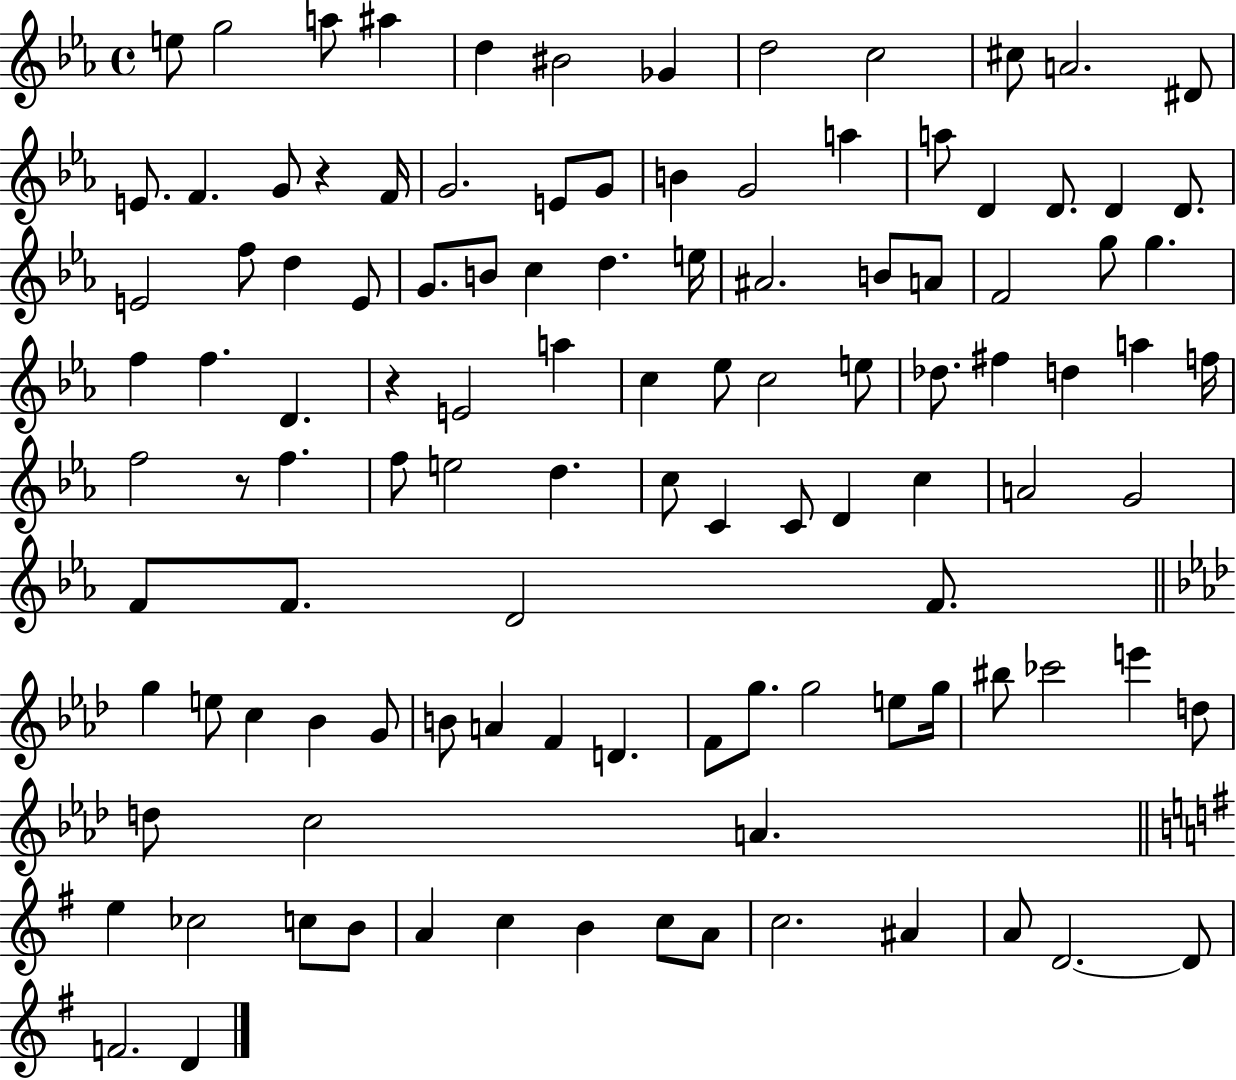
E5/e G5/h A5/e A#5/q D5/q B#4/h Gb4/q D5/h C5/h C#5/e A4/h. D#4/e E4/e. F4/q. G4/e R/q F4/s G4/h. E4/e G4/e B4/q G4/h A5/q A5/e D4/q D4/e. D4/q D4/e. E4/h F5/e D5/q E4/e G4/e. B4/e C5/q D5/q. E5/s A#4/h. B4/e A4/e F4/h G5/e G5/q. F5/q F5/q. D4/q. R/q E4/h A5/q C5/q Eb5/e C5/h E5/e Db5/e. F#5/q D5/q A5/q F5/s F5/h R/e F5/q. F5/e E5/h D5/q. C5/e C4/q C4/e D4/q C5/q A4/h G4/h F4/e F4/e. D4/h F4/e. G5/q E5/e C5/q Bb4/q G4/e B4/e A4/q F4/q D4/q. F4/e G5/e. G5/h E5/e G5/s B#5/e Cb6/h E6/q D5/e D5/e C5/h A4/q. E5/q Cb5/h C5/e B4/e A4/q C5/q B4/q C5/e A4/e C5/h. A#4/q A4/e D4/h. D4/e F4/h. D4/q